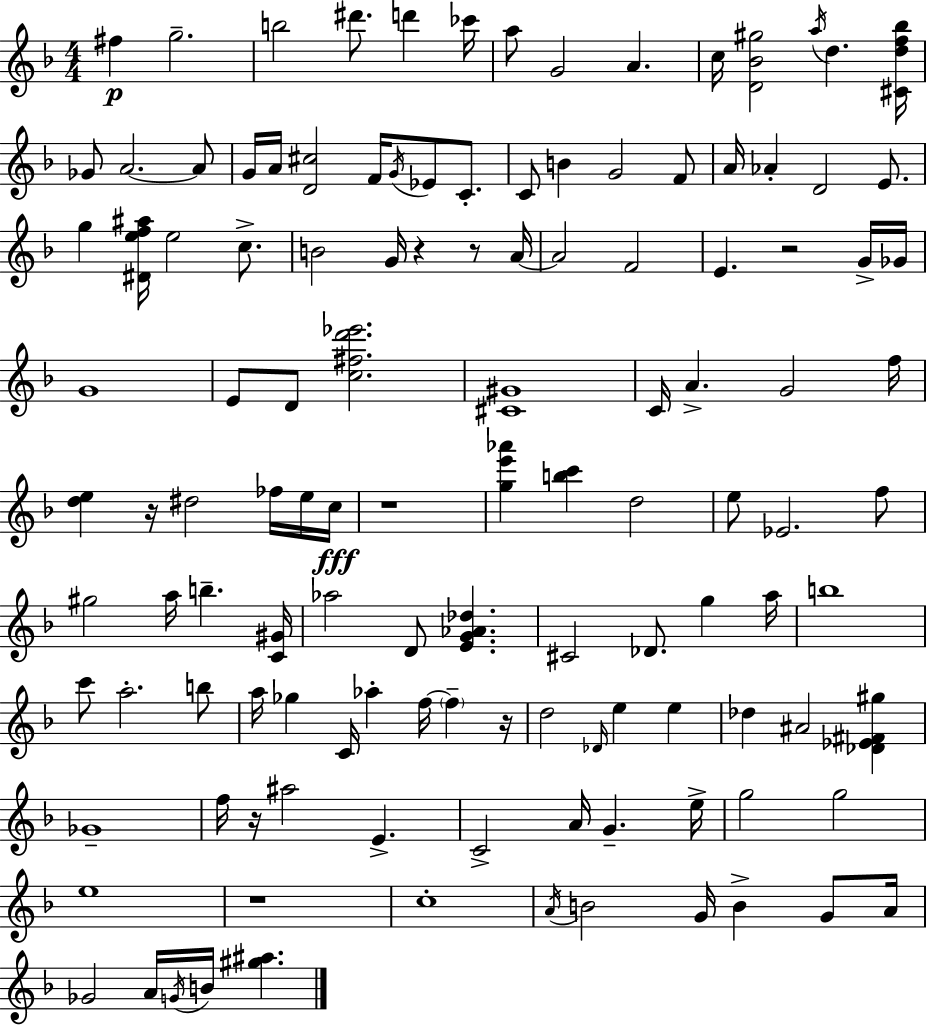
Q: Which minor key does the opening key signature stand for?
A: D minor